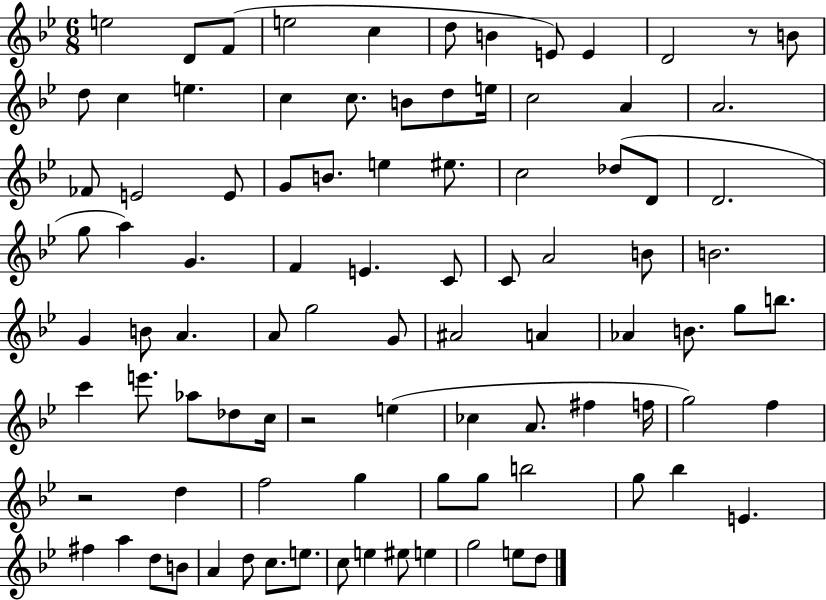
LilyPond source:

{
  \clef treble
  \numericTimeSignature
  \time 6/8
  \key bes \major
  e''2 d'8 f'8( | e''2 c''4 | d''8 b'4 e'8) e'4 | d'2 r8 b'8 | \break d''8 c''4 e''4. | c''4 c''8. b'8 d''8 e''16 | c''2 a'4 | a'2. | \break fes'8 e'2 e'8 | g'8 b'8. e''4 eis''8. | c''2 des''8( d'8 | d'2. | \break g''8 a''4) g'4. | f'4 e'4. c'8 | c'8 a'2 b'8 | b'2. | \break g'4 b'8 a'4. | a'8 g''2 g'8 | ais'2 a'4 | aes'4 b'8. g''8 b''8. | \break c'''4 e'''8. aes''8 des''8 c''16 | r2 e''4( | ces''4 a'8. fis''4 f''16 | g''2) f''4 | \break r2 d''4 | f''2 g''4 | g''8 g''8 b''2 | g''8 bes''4 e'4. | \break fis''4 a''4 d''8 b'8 | a'4 d''8 c''8. e''8. | c''8 e''4 eis''8 e''4 | g''2 e''8 d''8 | \break \bar "|."
}